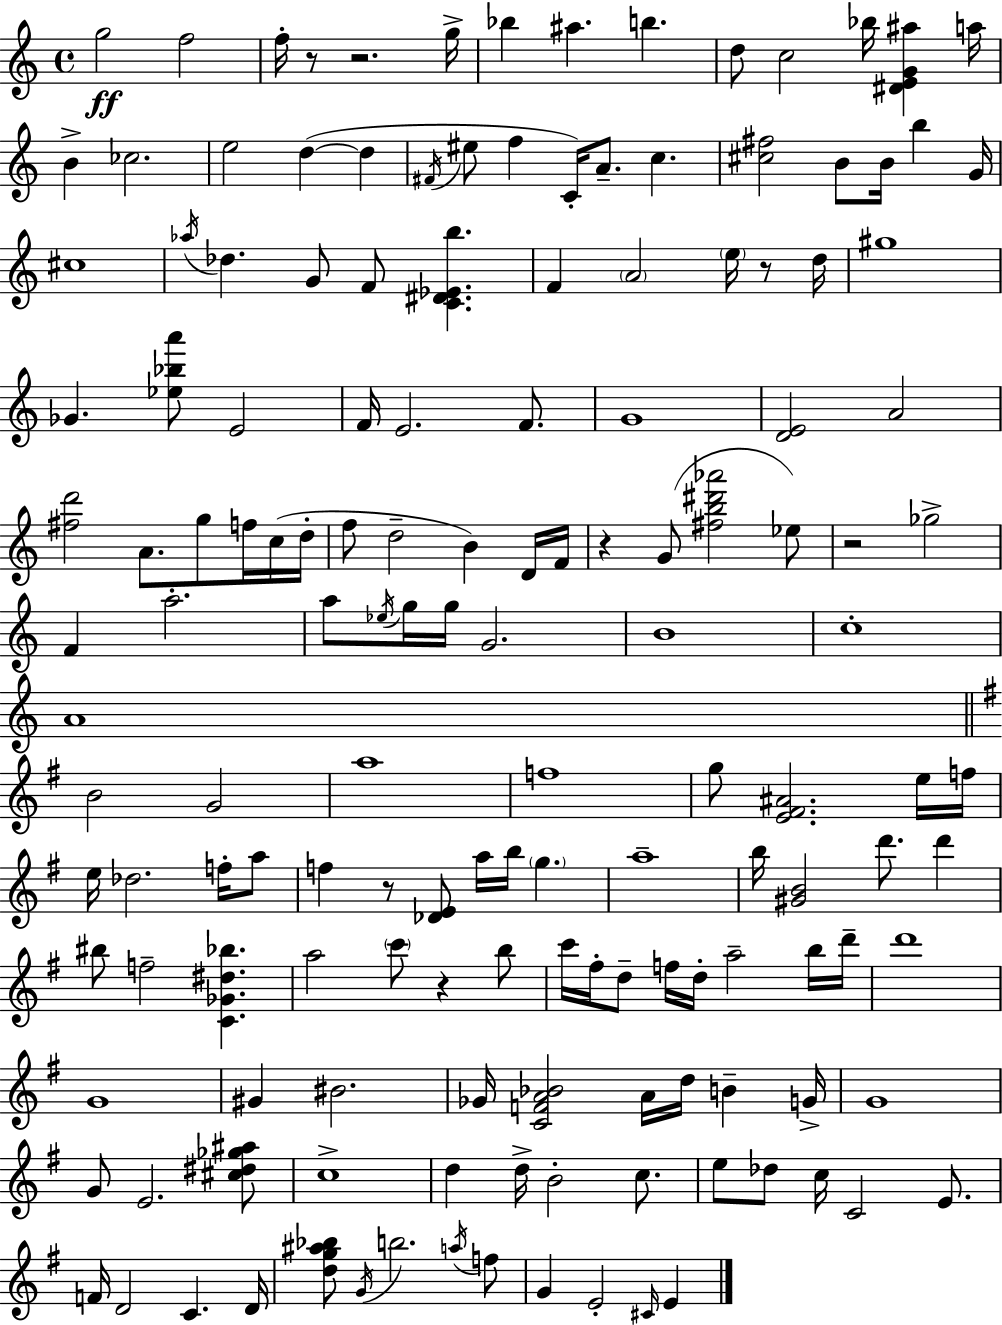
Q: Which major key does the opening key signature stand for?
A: C major